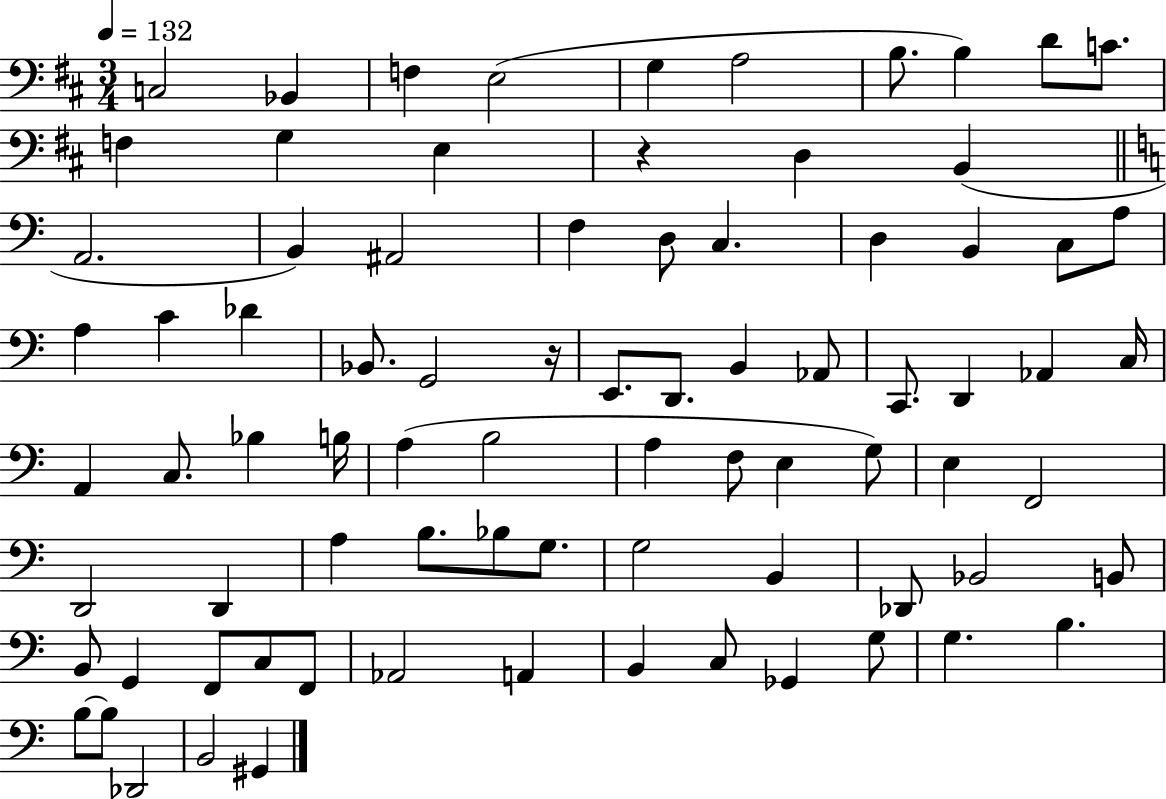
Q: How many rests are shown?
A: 2